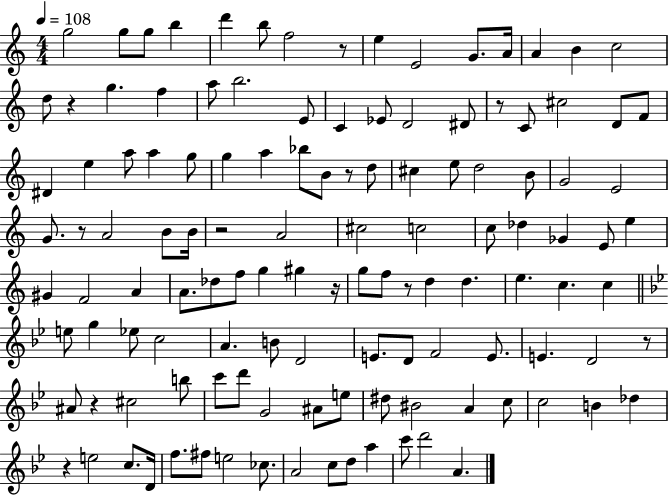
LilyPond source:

{
  \clef treble
  \numericTimeSignature
  \time 4/4
  \key c \major
  \tempo 4 = 108
  g''2 g''8 g''8 b''4 | d'''4 b''8 f''2 r8 | e''4 e'2 g'8. a'16 | a'4 b'4 c''2 | \break d''8 r4 g''4. f''4 | a''8 b''2. e'8 | c'4 ees'8 d'2 dis'8 | r8 c'8 cis''2 d'8 f'8 | \break dis'4 e''4 a''8 a''4 g''8 | g''4 a''4 bes''8 b'8 r8 d''8 | cis''4 e''8 d''2 b'8 | g'2 e'2 | \break g'8. r8 a'2 b'8 b'16 | r2 a'2 | cis''2 c''2 | c''8 des''4 ges'4 e'8 e''4 | \break gis'4 f'2 a'4 | a'8. des''8 f''8 g''4 gis''4 r16 | g''8 f''8 r8 d''4 d''4. | e''4. c''4. c''4 | \break \bar "||" \break \key bes \major e''8 g''4 ees''8 c''2 | a'4. b'8 d'2 | e'8. d'8 f'2 e'8. | e'4. d'2 r8 | \break ais'8 r4 cis''2 b''8 | c'''8 d'''8 g'2 ais'8 e''8 | dis''8 bis'2 a'4 c''8 | c''2 b'4 des''4 | \break r4 e''2 c''8. d'16 | f''8. fis''8 e''2 ces''8. | a'2 c''8 d''8 a''4 | c'''8 d'''2 a'4. | \break \bar "|."
}